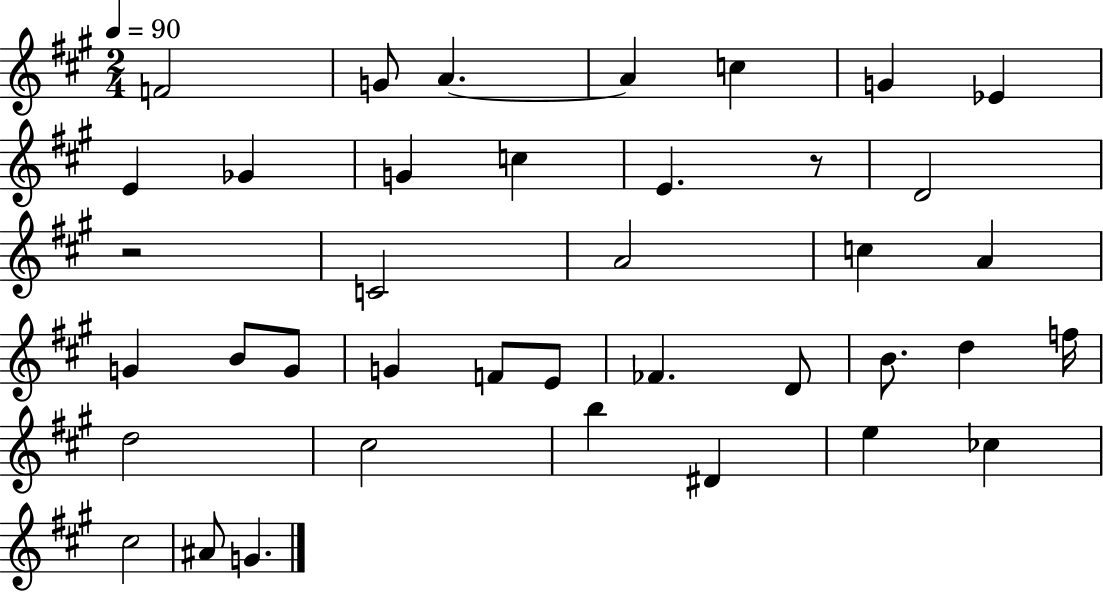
F4/h G4/e A4/q. A4/q C5/q G4/q Eb4/q E4/q Gb4/q G4/q C5/q E4/q. R/e D4/h R/h C4/h A4/h C5/q A4/q G4/q B4/e G4/e G4/q F4/e E4/e Fb4/q. D4/e B4/e. D5/q F5/s D5/h C#5/h B5/q D#4/q E5/q Cb5/q C#5/h A#4/e G4/q.